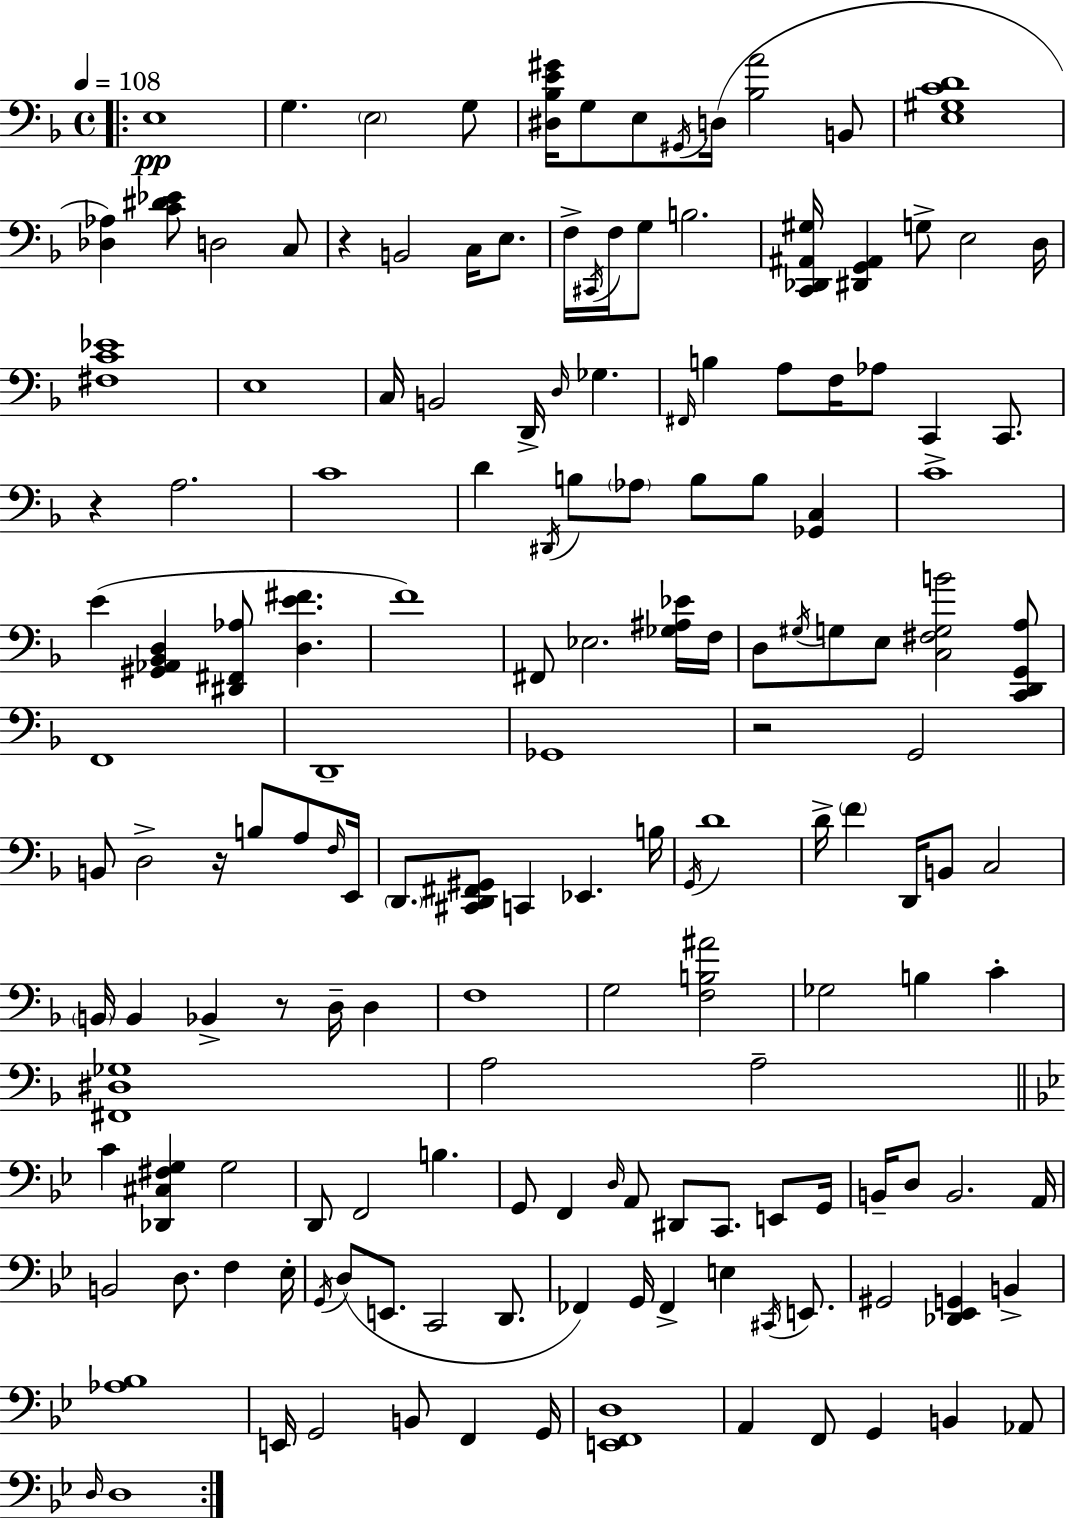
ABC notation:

X:1
T:
M:C
L:1/8
Q:1/4=108
K:F clef=bass
|: !pp!E,8 | G,3 E,4 G, | [^D,B,E^G]/2 =G, E, {/^G,,/2} (=D,/2 [B,A]4 =B,, | [E,^G,CD]8 |
[_D,_A,]2) [C^D_E] =D,4 C, | z2 =B,,4 C,/2 E,3/2 | !accent!F,/2 {/^C,,/2} F,/2 G, =B,6 | [C,,_D,,^A,,^G,]/2 [^D,,=G,,^A,,]2 !accent!=G, E,4 =D,/2 |
[^F,C_E]8 | E,8 | C,/2 =B,,4 !accent!D,,/2 {D,/2} _G,3 | {^F,,/2} =B,2 A, =F,/2 _A, C,,2 C,,3/2 |
z2 A,6 | C8 | D2 {/^D,,/2} =B, _A, =B, =B, [_G,,C,]2 | !accent!C8 |
(E2 [^G,,_A,,B,,D,]2 [^D,,^F,,_A,] [=D,E^F]3 | F8) | ^F,, _E,6 [_G,^A,_E]/2 =F,/2 | D, {/^G,/2} =G, E, [C,^F,=G,=B]4 [C,,D,,=G,,A,] |
F,,8 | !tenuto!D,,8 | _G,,8 | z4 G,,4 |
=B,, !accent!D,4 z/2 =B, A, {F,/2} E,,/2 | D,,3/2 [^C,,D,,^F,,^G,,] =C,,2 _E,,3 =B,/2 | {/G,,/2} D8 | !accent!D/2 F2 D,,/2 =B,, C,4 |
=B,,/2 =B,,2 !accent!_B,,2 z !tenuto!D,/2 D,2 | F,8 | G,4 [F,=B,^A]4 | _G,4 =B,2 .C2 |
[^F,,^D,_G,]8 | A,4 !tenuto!A,4 ||
K:Bb clef=bass
C2 [_D,,^C,^F,G,]2 G,4 | D,, F,,4 =B,3 | G,, F,,2 {D,/2} A,, ^D,, C,,3/2 =E,, G,,/2 | !tenuto!=B,,/2 D, =B,,6 A,,/2 |
=B,,4 D,3/2 F,2 .E,/2 | {/G,,/2} (D, =E,,3/2 C,,4 D,,3/2 | _F,,2) G,,/2 !accent!_F,,2 =E,2 {/^C,,/2} =E,,3/2 | ^G,,4 [_D,,E,,=G,,]2 !accent!=B,,2 |
[_A,B,]8 | =E,,/2 G,,4 =B,, F,,2 G,,/2 | [=E,,F,,D,]8 | A,,2 F,, G,,2 =B,,2 _A,, |
{D,/2} D,8 :|